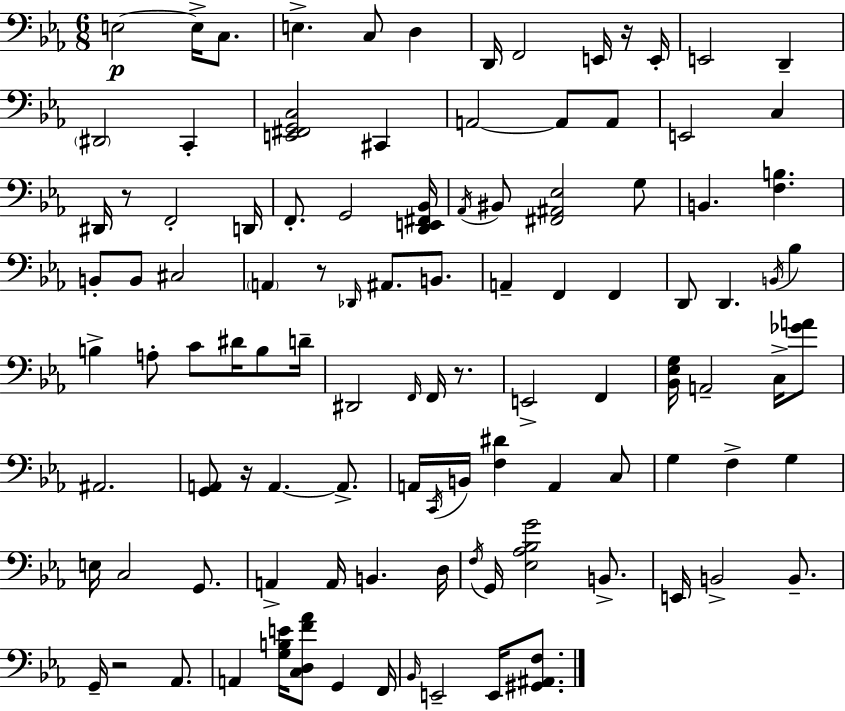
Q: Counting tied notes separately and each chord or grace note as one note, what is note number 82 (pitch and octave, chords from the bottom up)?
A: D3